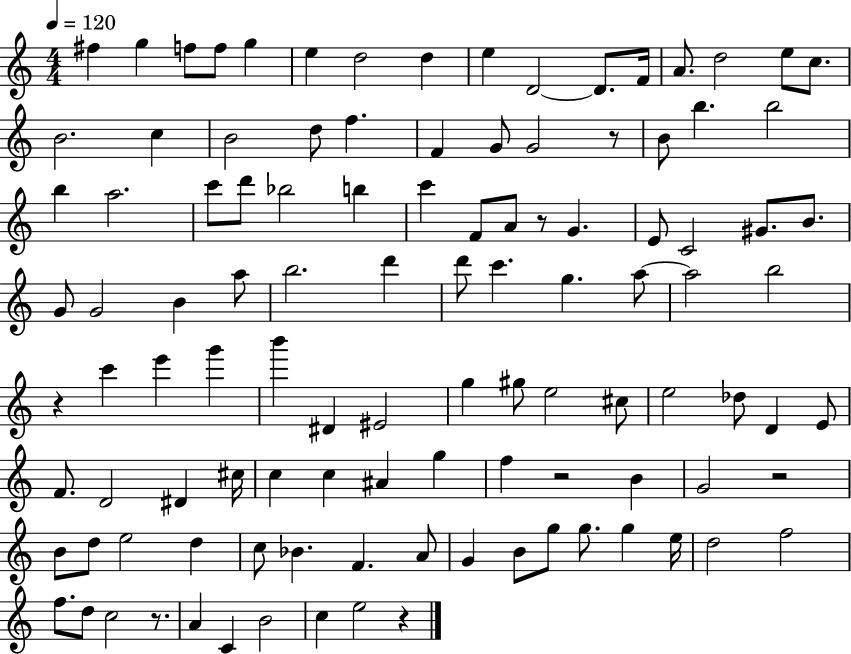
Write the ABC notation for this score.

X:1
T:
M:4/4
L:1/8
Q:1/4=120
K:C
^f2 g2 =f =f g2 | e2 d4 d2 | e2 D4- D3/2 F/2 | A3/2 d4 e c3/2 |
B6 c2 | B4 d f3 | F2 G G4 z | B b3 b4 |
b2 a6 | c' d' _b4 =b2 | c'2 F A z G3 | E C4 ^G3/2 B3/2 |
G G4 B2 a | b6 d'2 | d' c'3 g3 a- | a4 b4 |
z2 c'2 e'2 g'2 | b'2 ^D2 ^E4 | g2 ^g e4 ^c | e4 _d =D2 E |
F3/2 D4 ^D2 ^c/2 | c2 c2 ^A2 g2 | f2 z4 B2 | G4 z4 |
B d e4 d2 | c _B3 F3 A | G2 B g g3/2 g2 e/2 | d4 f4 |
f3/2 d c4 z3/2 | A2 C2 B4 | c2 e4 z2 |]